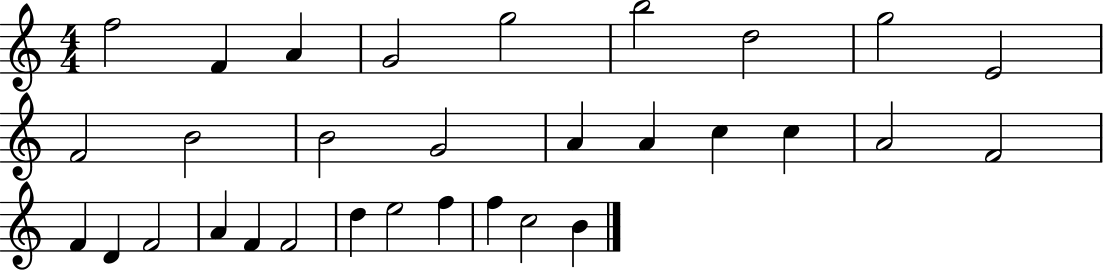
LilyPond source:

{
  \clef treble
  \numericTimeSignature
  \time 4/4
  \key c \major
  f''2 f'4 a'4 | g'2 g''2 | b''2 d''2 | g''2 e'2 | \break f'2 b'2 | b'2 g'2 | a'4 a'4 c''4 c''4 | a'2 f'2 | \break f'4 d'4 f'2 | a'4 f'4 f'2 | d''4 e''2 f''4 | f''4 c''2 b'4 | \break \bar "|."
}